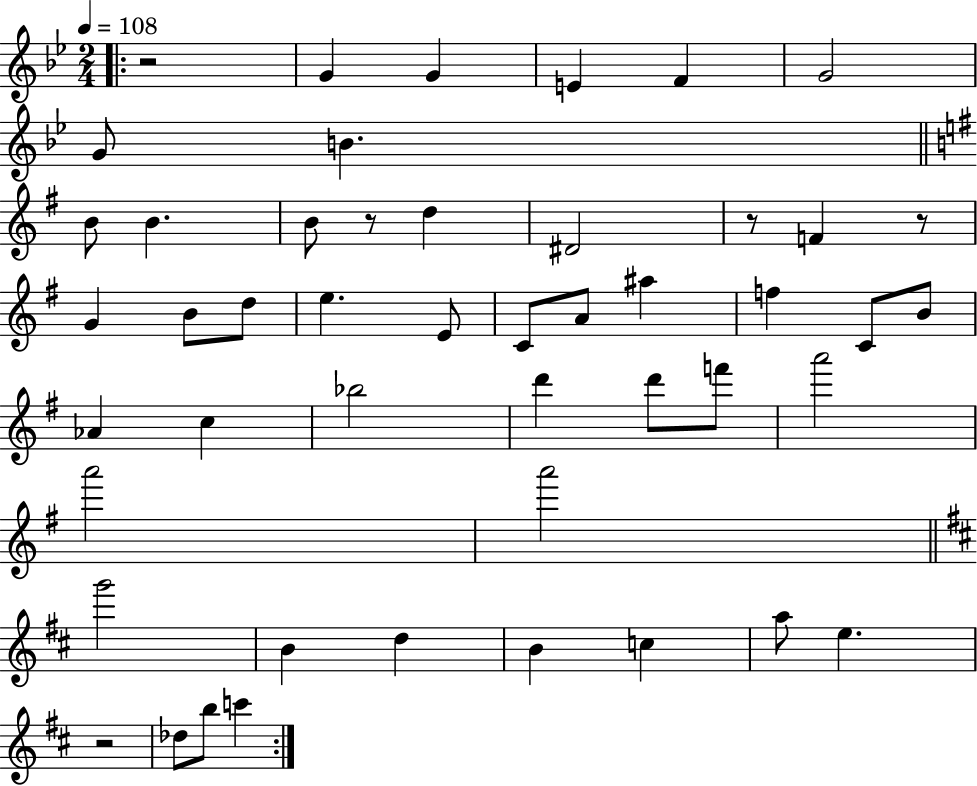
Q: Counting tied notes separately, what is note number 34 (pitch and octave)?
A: G6